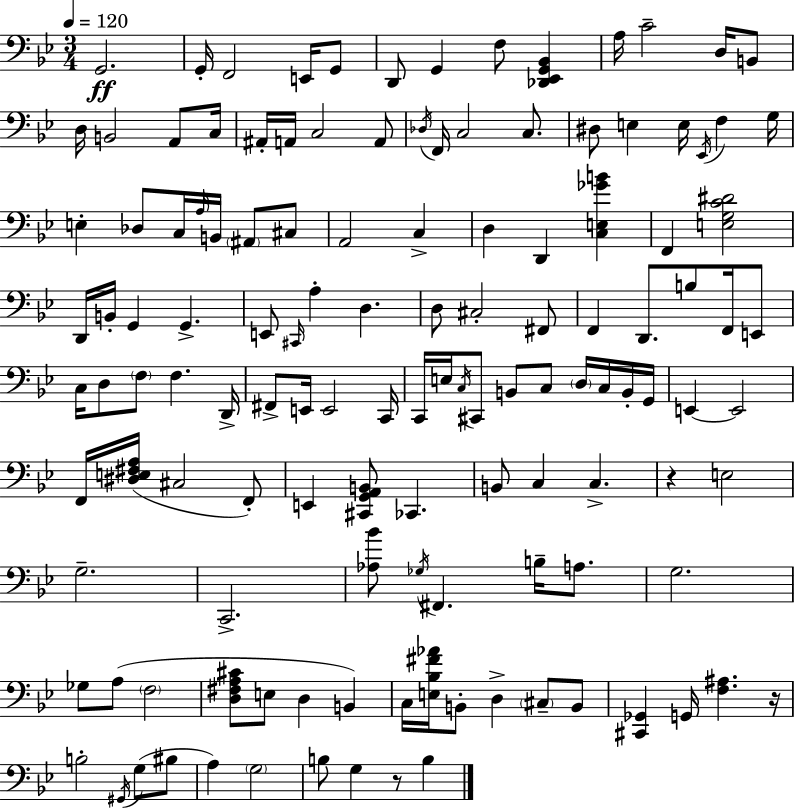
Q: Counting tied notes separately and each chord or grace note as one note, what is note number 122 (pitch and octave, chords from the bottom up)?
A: A3